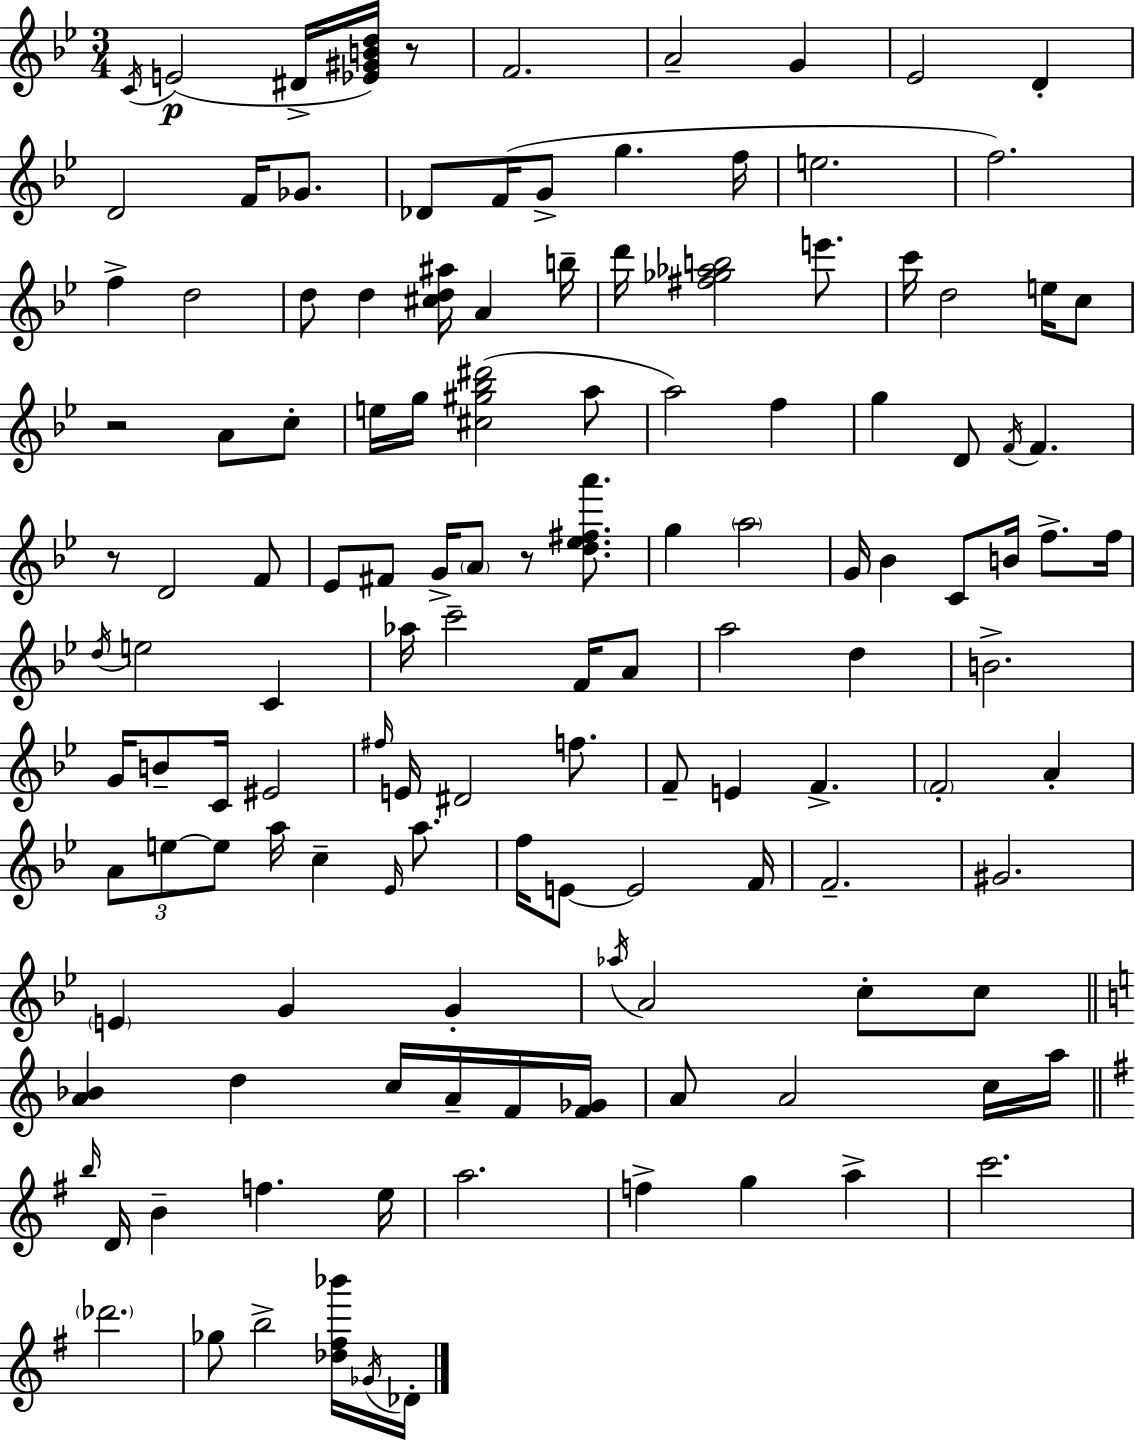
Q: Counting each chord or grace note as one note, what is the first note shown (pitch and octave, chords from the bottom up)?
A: C4